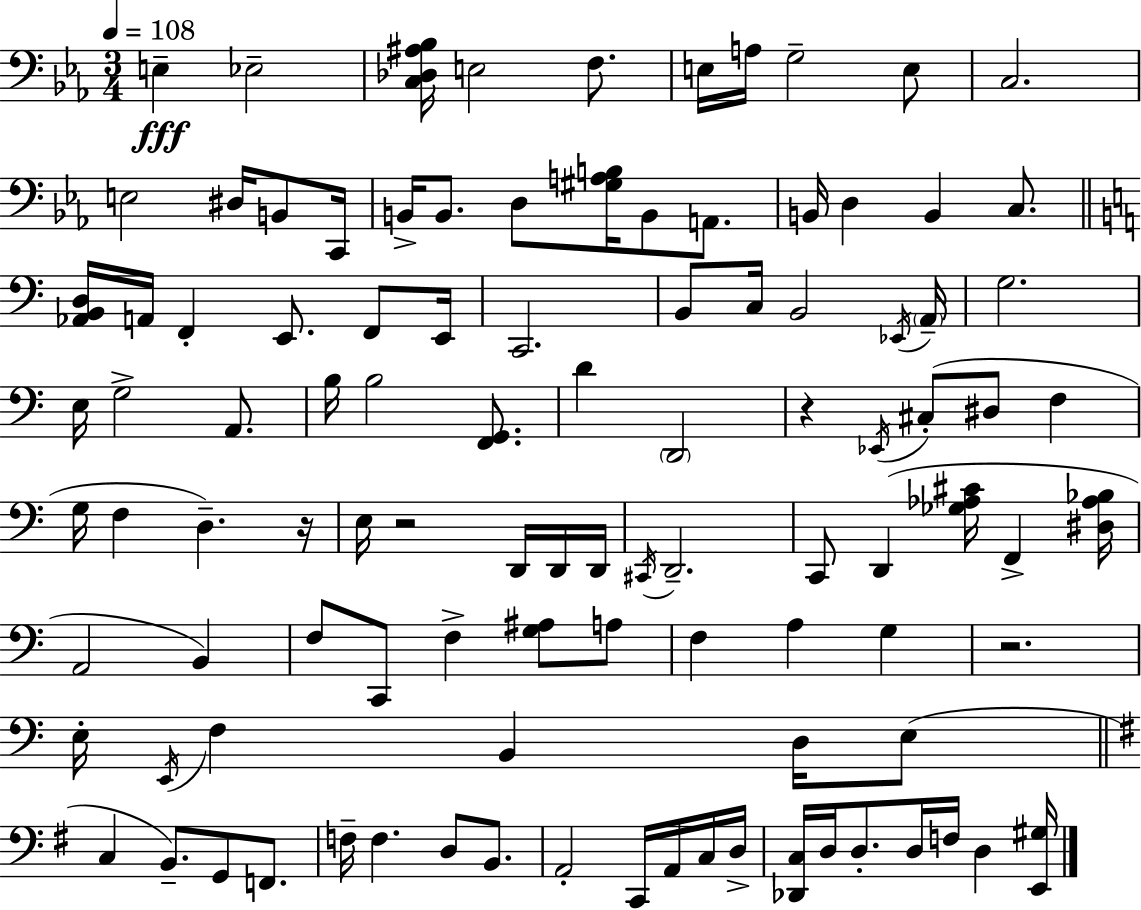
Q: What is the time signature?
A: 3/4